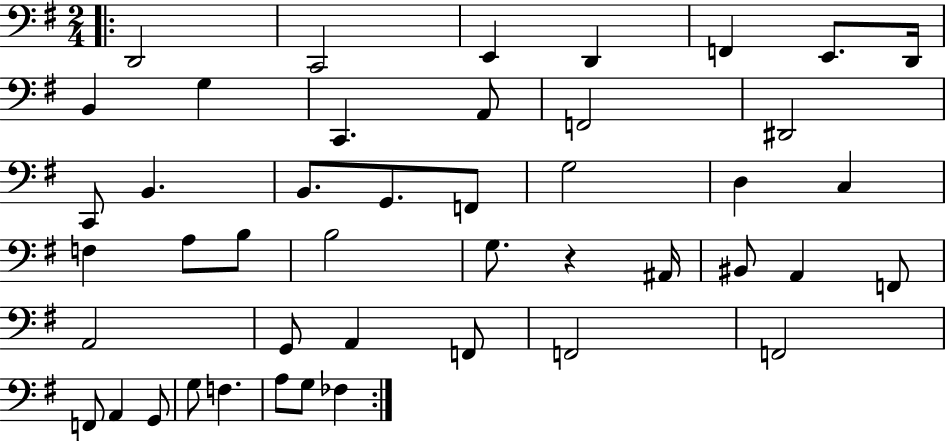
{
  \clef bass
  \numericTimeSignature
  \time 2/4
  \key g \major
  \repeat volta 2 { \bar ".|:" d,2 | c,2 | e,4 d,4 | f,4 e,8. d,16 | \break b,4 g4 | c,4. a,8 | f,2 | dis,2 | \break c,8 b,4. | b,8. g,8. f,8 | g2 | d4 c4 | \break f4 a8 b8 | b2 | g8. r4 ais,16 | bis,8 a,4 f,8 | \break a,2 | g,8 a,4 f,8 | f,2 | f,2 | \break f,8 a,4 g,8 | g8 f4. | a8 g8 fes4 | }
}